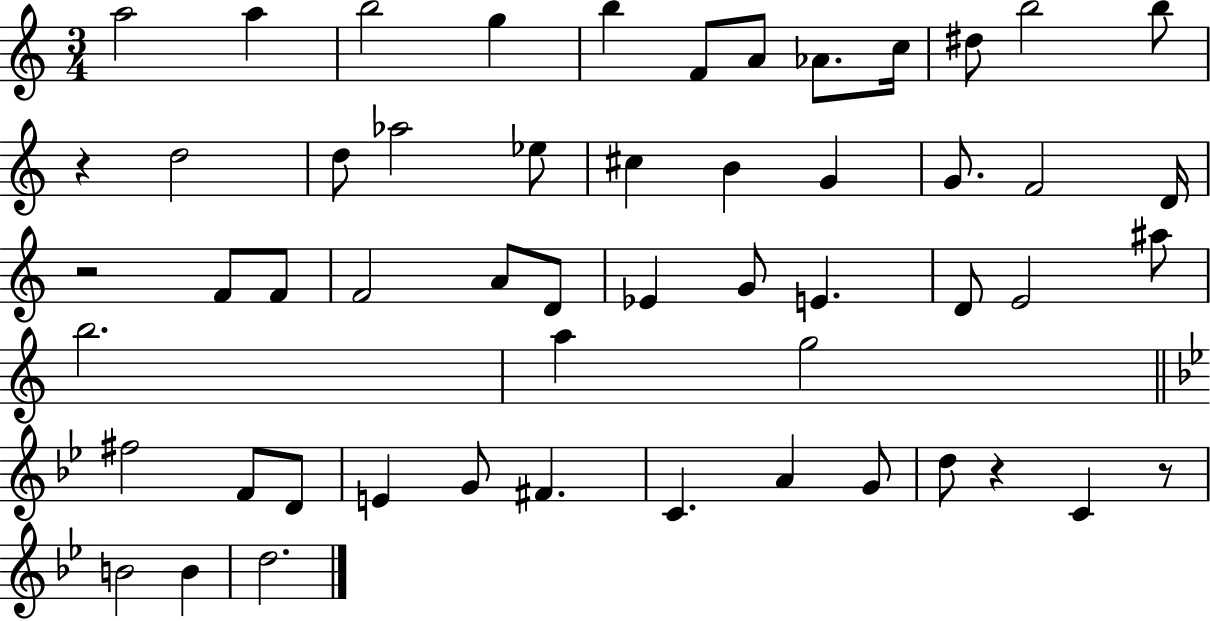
{
  \clef treble
  \numericTimeSignature
  \time 3/4
  \key c \major
  a''2 a''4 | b''2 g''4 | b''4 f'8 a'8 aes'8. c''16 | dis''8 b''2 b''8 | \break r4 d''2 | d''8 aes''2 ees''8 | cis''4 b'4 g'4 | g'8. f'2 d'16 | \break r2 f'8 f'8 | f'2 a'8 d'8 | ees'4 g'8 e'4. | d'8 e'2 ais''8 | \break b''2. | a''4 g''2 | \bar "||" \break \key bes \major fis''2 f'8 d'8 | e'4 g'8 fis'4. | c'4. a'4 g'8 | d''8 r4 c'4 r8 | \break b'2 b'4 | d''2. | \bar "|."
}